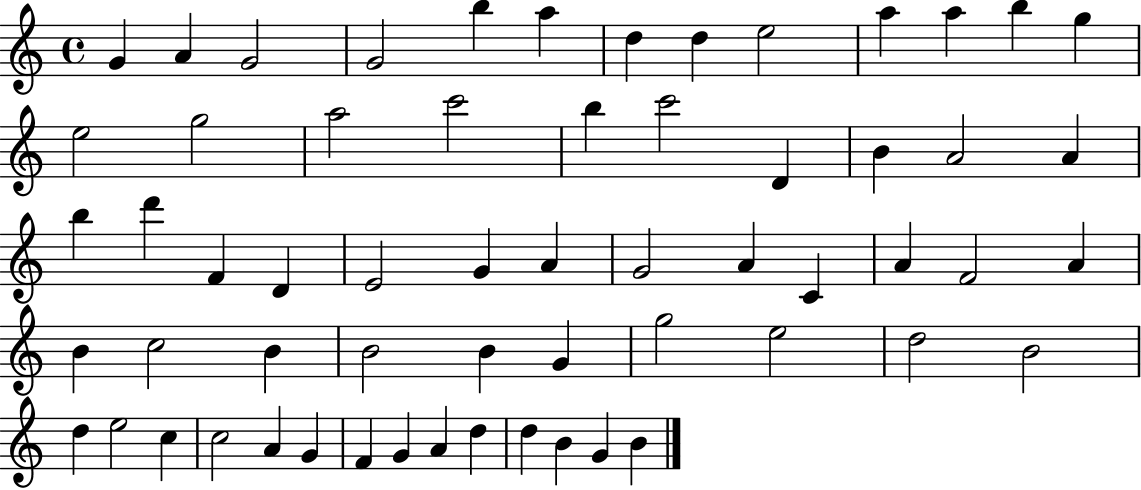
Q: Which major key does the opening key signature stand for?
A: C major